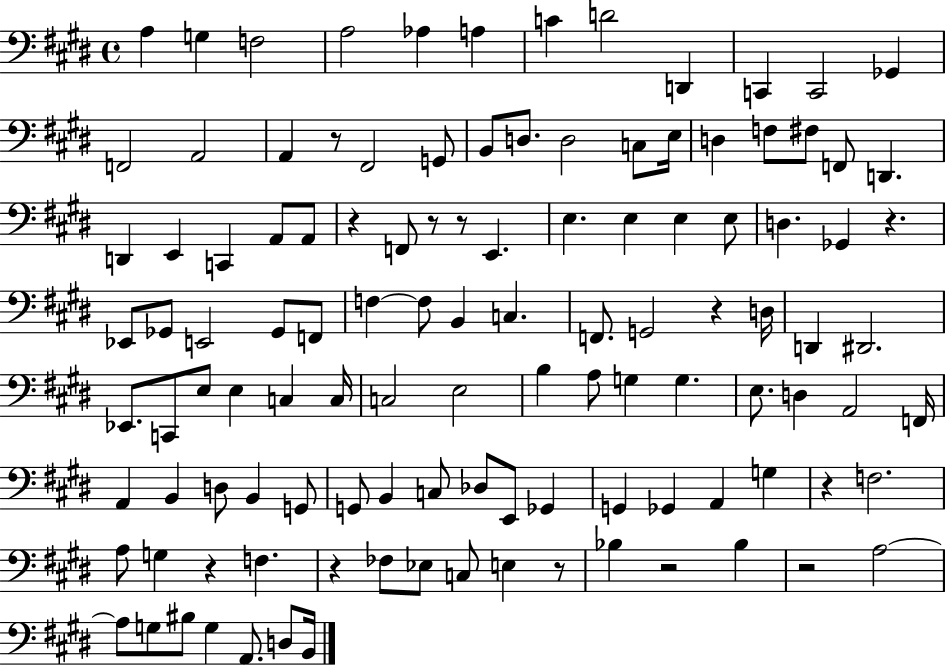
A3/q G3/q F3/h A3/h Ab3/q A3/q C4/q D4/h D2/q C2/q C2/h Gb2/q F2/h A2/h A2/q R/e F#2/h G2/e B2/e D3/e. D3/h C3/e E3/s D3/q F3/e F#3/e F2/e D2/q. D2/q E2/q C2/q A2/e A2/e R/q F2/e R/e R/e E2/q. E3/q. E3/q E3/q E3/e D3/q. Gb2/q R/q. Eb2/e Gb2/e E2/h Gb2/e F2/e F3/q F3/e B2/q C3/q. F2/e. G2/h R/q D3/s D2/q D#2/h. Eb2/e. C2/e E3/e E3/q C3/q C3/s C3/h E3/h B3/q A3/e G3/q G3/q. E3/e. D3/q A2/h F2/s A2/q B2/q D3/e B2/q G2/e G2/e B2/q C3/e Db3/e E2/e Gb2/q G2/q Gb2/q A2/q G3/q R/q F3/h. A3/e G3/q R/q F3/q. R/q Fb3/e Eb3/e C3/e E3/q R/e Bb3/q R/h Bb3/q R/h A3/h A3/e G3/e B#3/e G3/q A2/e. D3/e B2/s